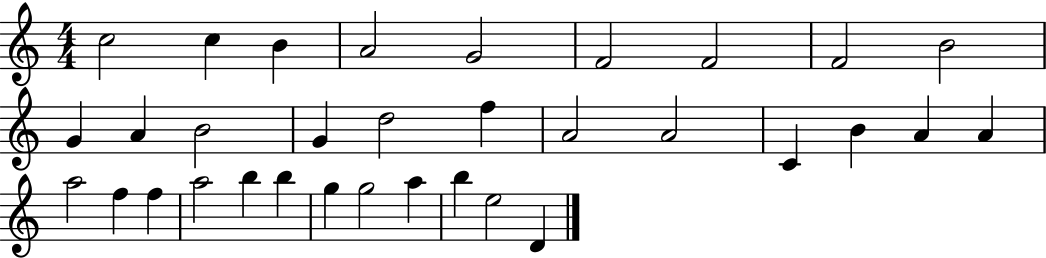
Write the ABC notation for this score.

X:1
T:
M:4/4
L:1/8
K:C
c4 c2 B2 | A4 G4 | F4 F4 | F4 B4 |
G2 A2 B4 | G2 d4 f2 | A4 A4 | C2 B2 A2 A2 |
a4 f2 f2 | a4 b2 b2 | g2 g4 a2 | b2 e4 D2 |]